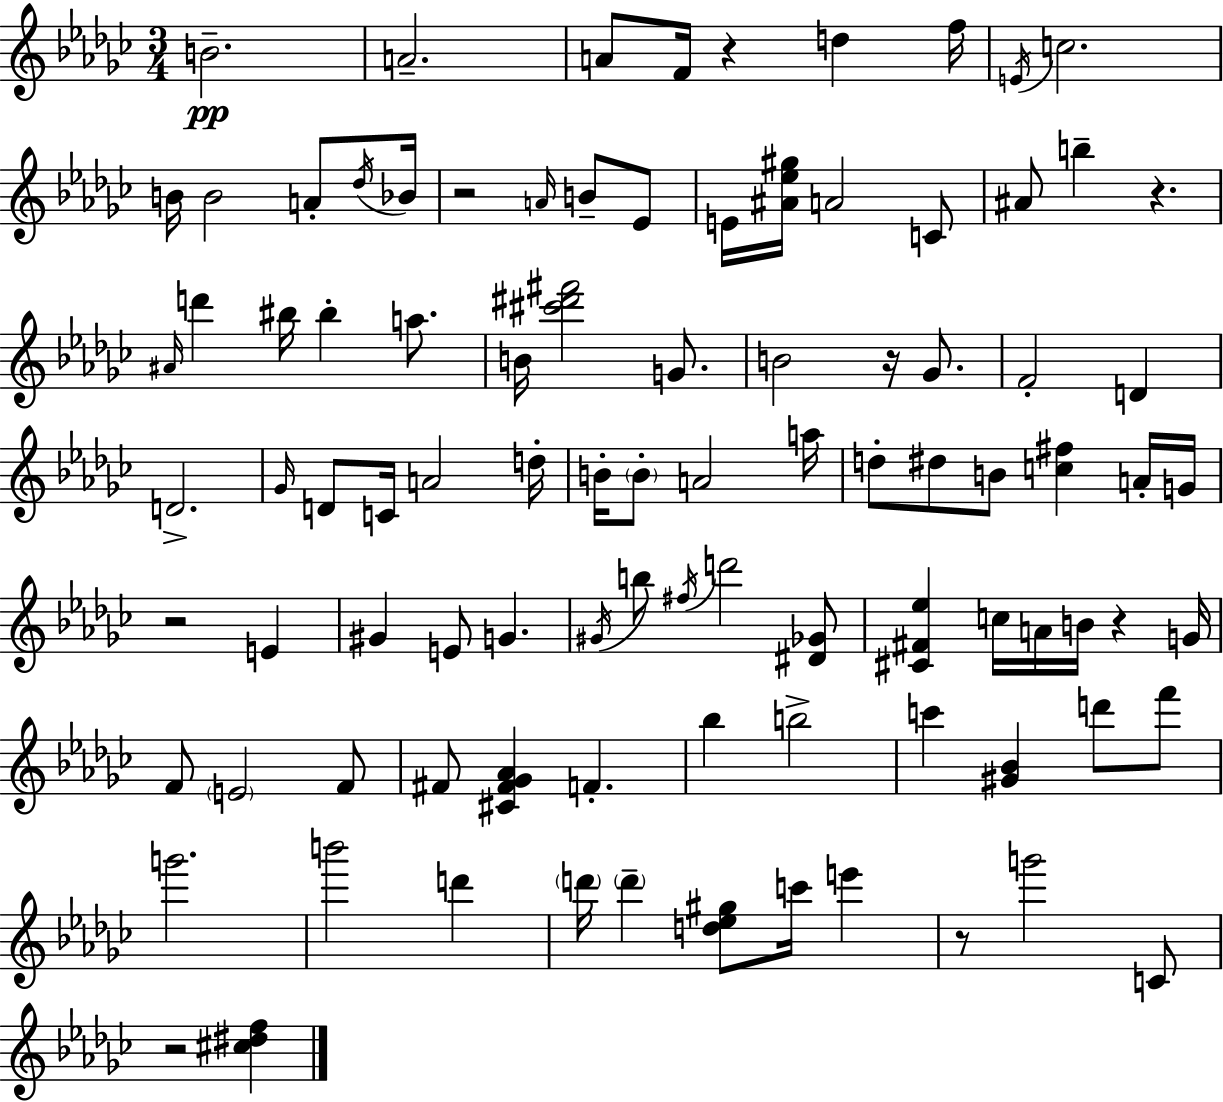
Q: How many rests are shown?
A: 8